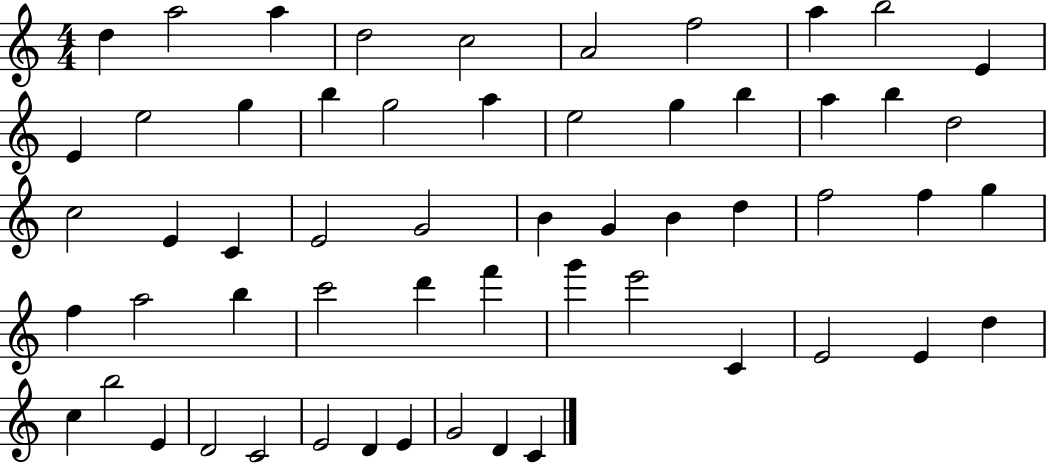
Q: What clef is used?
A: treble